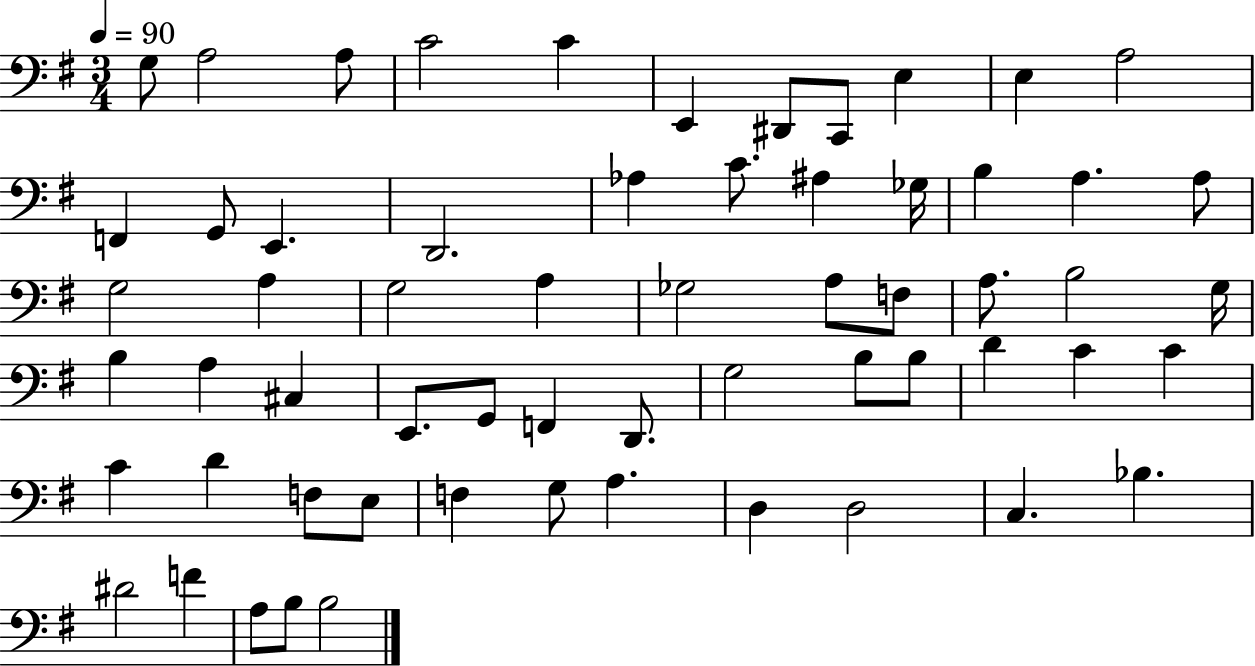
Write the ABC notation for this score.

X:1
T:
M:3/4
L:1/8
Q:1/4=90
K:G clef=bass
G, A,4 A, | C4 C2 | E,,2 ^D,, C,, E,2 | E,2 A,4 |
=F,,2 G,, E,,3 | D,,6 | _A,2 C3/2 ^A,2 _G,/2 | B,2 A,3 A, |
G,4 A,2 | G,4 A,2 | _G,4 A, =F, | A,3/2 B,4 G,/2 |
B,2 A,2 ^C,2 | E,,3/2 G,, =F,,2 D,,3/2 | G,4 B, B, | D2 C2 C2 |
C2 D2 =F, E, | =F,2 G, A,3 | D,2 D,4 | C,3 _B,3 |
^D4 =F2 | A, B, B,4 |]